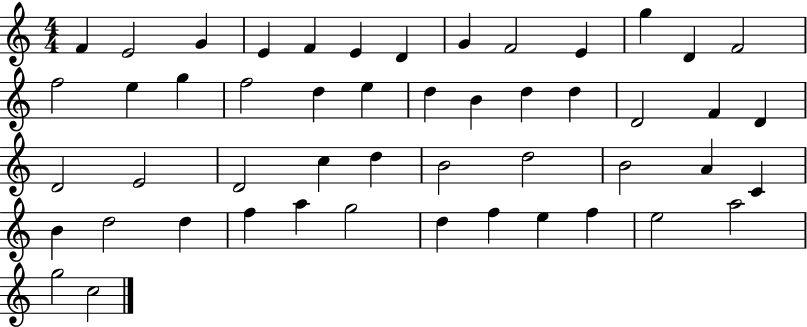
X:1
T:
M:4/4
L:1/8
K:C
F2 E4 G2 | E2 F2 E2 D2 | G2 F4 E2 | g2 D2 F4 |
f4 e2 g2 | f4 d2 e2 | d2 B2 d2 d2 | D4 F2 D2 |
D4 E4 | D4 c2 d2 | B4 d4 | B4 A2 C2 |
B2 d4 d2 | f2 a2 g4 | d2 f2 e2 f2 | e4 a4 |
g4 c4 |]